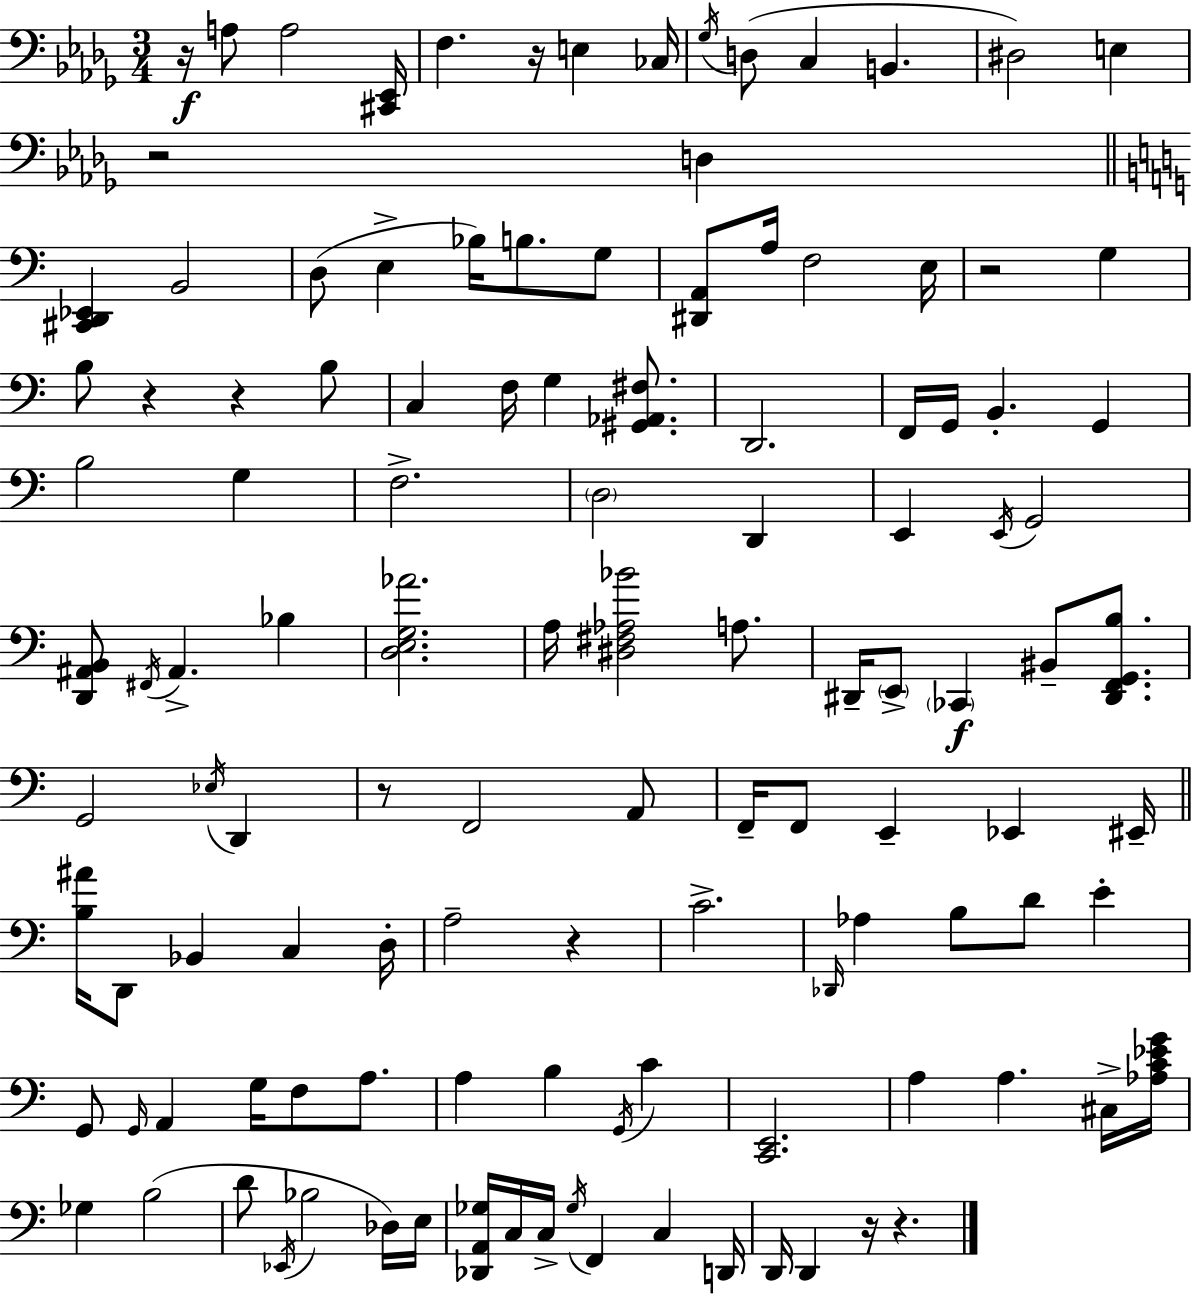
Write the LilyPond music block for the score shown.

{
  \clef bass
  \numericTimeSignature
  \time 3/4
  \key bes \minor
  r16\f a8 a2 <cis, ees,>16 | f4. r16 e4 ces16 | \acciaccatura { ges16 }( d8 c4 b,4. | dis2) e4 | \break r2 d4 | \bar "||" \break \key c \major <cis, d, ees,>4 b,2 | d8( e4-> bes16) b8. g8 | <dis, a,>8 a16 f2 e16 | r2 g4 | \break b8 r4 r4 b8 | c4 f16 g4 <gis, aes, fis>8. | d,2. | f,16 g,16 b,4.-. g,4 | \break b2 g4 | f2.-> | \parenthesize d2 d,4 | e,4 \acciaccatura { e,16 } g,2 | \break <d, ais, b,>8 \acciaccatura { fis,16 } ais,4.-> bes4 | <d e g aes'>2. | a16 <dis fis aes bes'>2 a8. | dis,16-- \parenthesize e,8-> \parenthesize ces,4\f bis,8-- <dis, f, g, b>8. | \break g,2 \acciaccatura { ees16 } d,4 | r8 f,2 a,8 | f,16-- f,8 e,4-- ees,4 eis,16-- | \bar "||" \break \key a \minor <b ais'>16 d,8 bes,4 c4 d16-. | a2-- r4 | c'2.-> | \grace { des,16 } aes4 b8 d'8 e'4-. | \break g,8 \grace { g,16 } a,4 g16 f8 a8. | a4 b4 \acciaccatura { g,16 } c'4 | <c, e,>2. | a4 a4. cis16-> <aes c' ees' g'>16 | \break ges4 b2( | d'8 \acciaccatura { ees,16 } bes2 des16) e16 | <des, a, ges>16 c16 c16-> \acciaccatura { ges16 } f,4 c4 d,16 | d,16 d,4 r16 r4. | \break \bar "|."
}